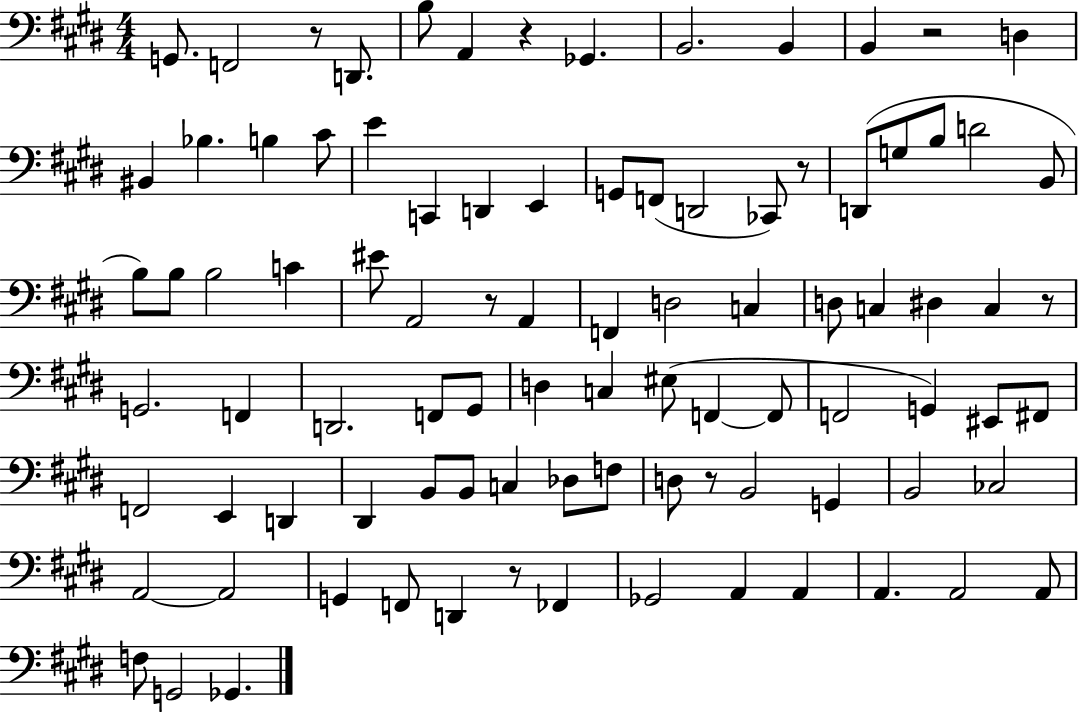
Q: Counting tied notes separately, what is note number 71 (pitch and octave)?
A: A2